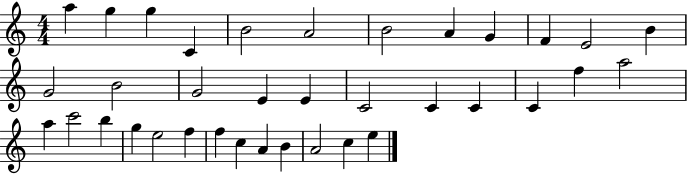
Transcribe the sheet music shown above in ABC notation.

X:1
T:
M:4/4
L:1/8
K:C
a2 g2 g2 C2 | B4 A4 | B4 A2 G2 | F2 E4 B2 |
G4 B4 | G4 E2 E2 | C4 C2 C2 | C2 f2 a4 |
a2 c'4 b2 | g2 e4 f2 | f2 c2 A2 B2 | A4 c2 e2 |]